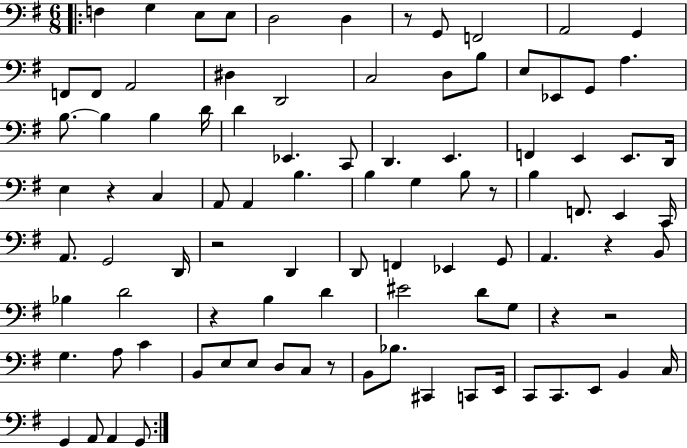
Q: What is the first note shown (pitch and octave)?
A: F3